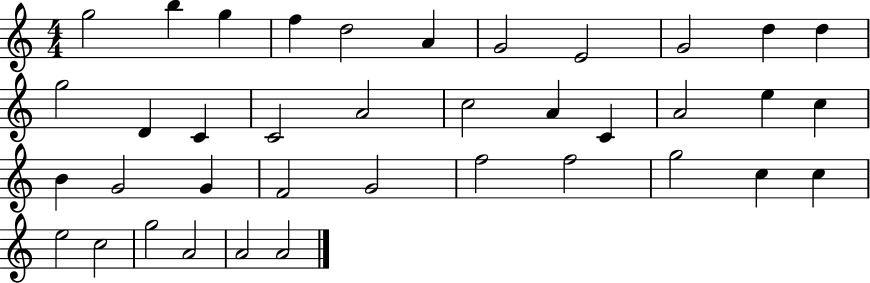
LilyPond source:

{
  \clef treble
  \numericTimeSignature
  \time 4/4
  \key c \major
  g''2 b''4 g''4 | f''4 d''2 a'4 | g'2 e'2 | g'2 d''4 d''4 | \break g''2 d'4 c'4 | c'2 a'2 | c''2 a'4 c'4 | a'2 e''4 c''4 | \break b'4 g'2 g'4 | f'2 g'2 | f''2 f''2 | g''2 c''4 c''4 | \break e''2 c''2 | g''2 a'2 | a'2 a'2 | \bar "|."
}